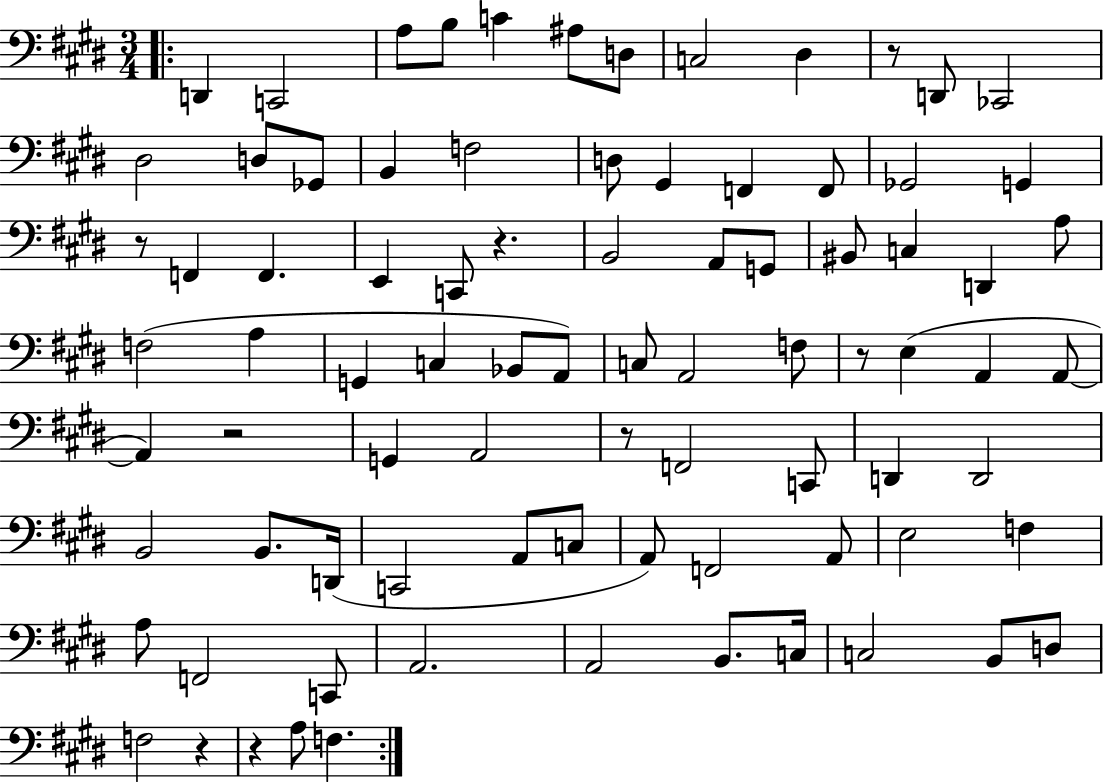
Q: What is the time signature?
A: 3/4